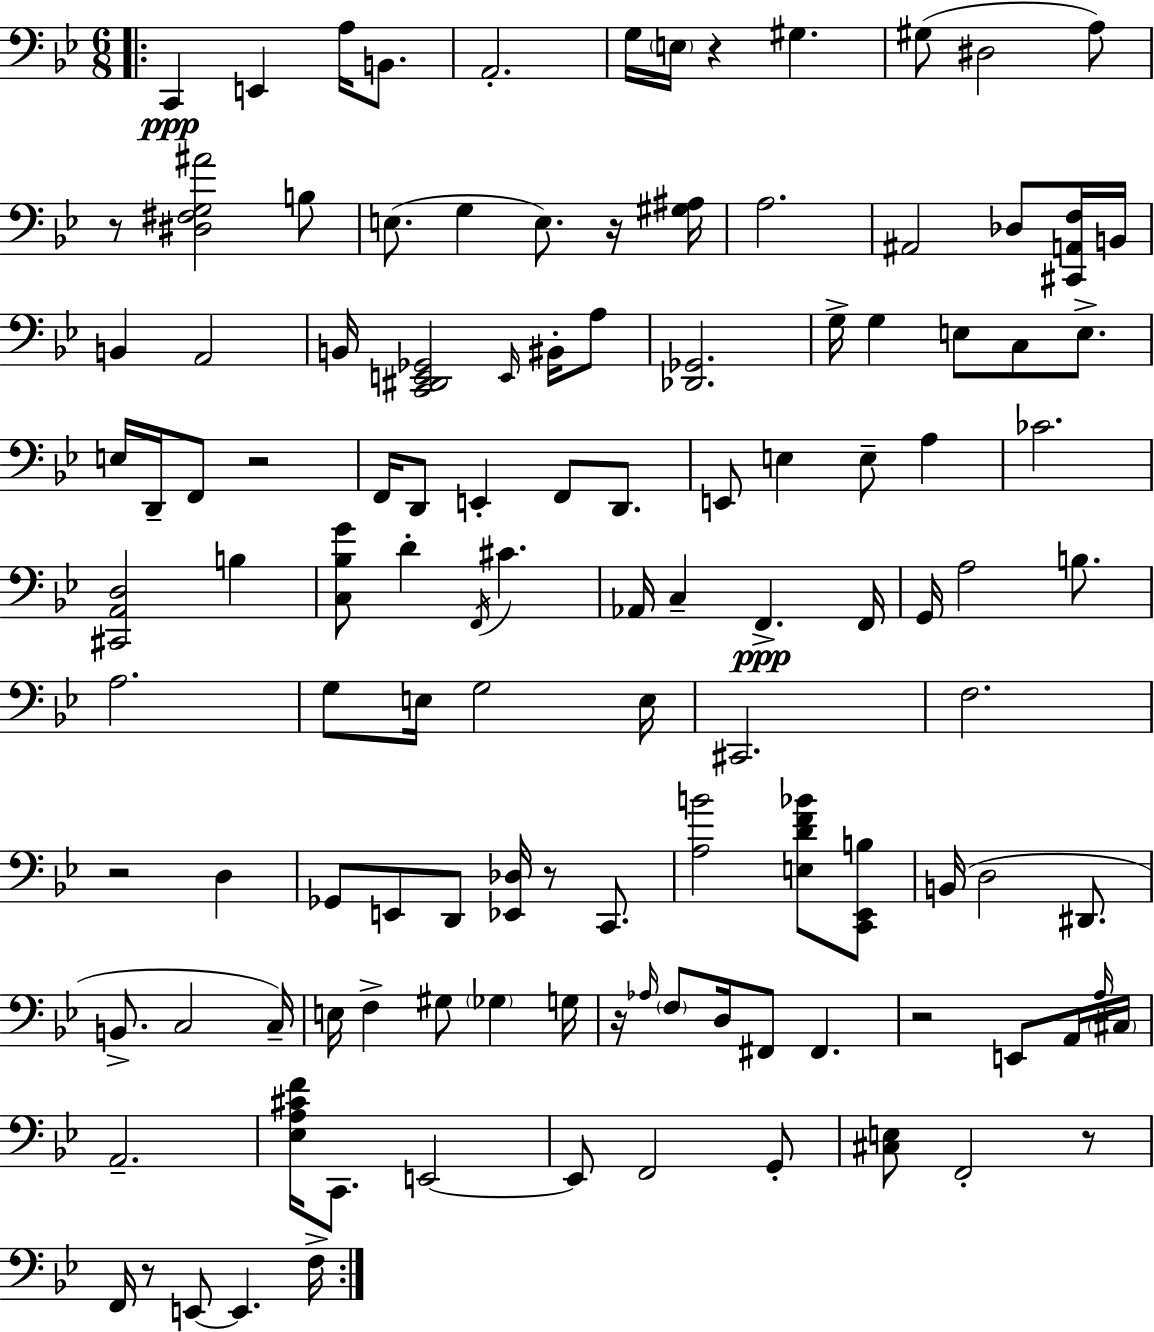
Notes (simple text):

C2/q E2/q A3/s B2/e. A2/h. G3/s E3/s R/q G#3/q. G#3/e D#3/h A3/e R/e [D#3,F#3,G3,A#4]/h B3/e E3/e. G3/q E3/e. R/s [G#3,A#3]/s A3/h. A#2/h Db3/e [C#2,A2,F3]/s B2/s B2/q A2/h B2/s [C2,D#2,E2,Gb2]/h {E2/s} B#2/s A3/e [Db2,Gb2]/h. G3/s G3/q E3/e C3/e E3/e. E3/s D2/s F2/e R/h F2/s D2/e E2/q F2/e D2/e. E2/e E3/q E3/e A3/q Cb4/h. [C#2,A2,D3]/h B3/q [C3,Bb3,G4]/e D4/q {F2/s} C#4/q. Ab2/s C3/q F2/q. F2/s G2/s A3/h B3/e. A3/h. G3/e E3/s G3/h E3/s C#2/h. F3/h. R/h D3/q Gb2/e E2/e D2/e [Eb2,Db3]/s R/e C2/e. [A3,B4]/h [E3,D4,F4,Bb4]/e [C2,Eb2,B3]/e B2/s D3/h D#2/e. B2/e. C3/h C3/s E3/s F3/q G#3/e Gb3/q G3/s R/s {Ab3/s} F3/e D3/s F#2/e F#2/q. R/h E2/e A2/s {A3/s} C#3/s A2/h. [Eb3,A3,C#4,F4]/s C2/e. E2/h E2/e F2/h G2/e [C#3,E3]/e F2/h R/e F2/s R/e E2/e E2/q. F3/s